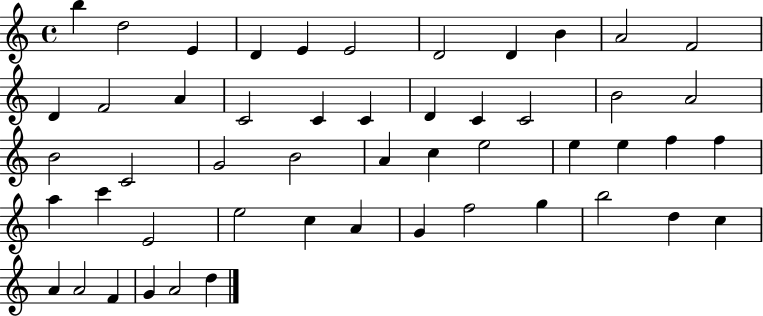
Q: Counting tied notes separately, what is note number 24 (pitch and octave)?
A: C4